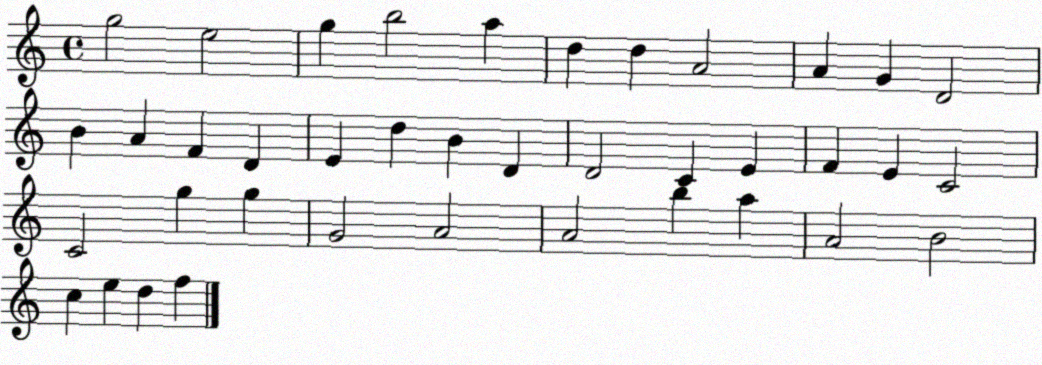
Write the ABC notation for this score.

X:1
T:
M:C
L:1/8
K:C
g4 e4 | g2 b4 a2 | d2 d2 A4 | A2 G2 D4 |
B2 A2 F2 D2 | E2 d2 B2 D2 | D4 C2 E2 | F2 E2 C4 |
C4 g2 g2 | G4 A4 | A4 b2 a2 | A4 B4 |
c2 e2 d2 f2 |]